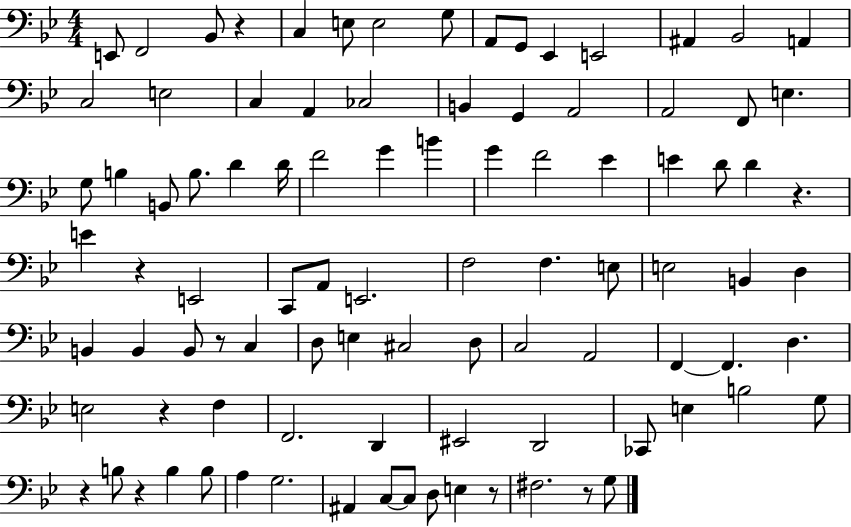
X:1
T:
M:4/4
L:1/8
K:Bb clef=bass
=E,, F,,4 B,, z2 | C,2 =E, =E,4 G, | A,, G,, E,,2 =E,,4 | ^A,,2 B,,4 =A,,2 |
C,4 =E,4 | C,2 A,,2 _C,4 | =B,,2 G,,2 A,,4 | A,,4 F,, =E,3 |
G, =B,2 =B,, =B,3/2 D2 D/2 | F4 G2 =B2 | G2 F4 E2 | =E2 D D2 z3 |
=E2 z2 =E,,4 | C,, A,, =E,,6 | F,4 F,3 =E, | =E,4 =B,,2 D,2 |
=B,,2 =B,,2 =B,, z C,2 | D, =E,2 ^C,4 D, | C,4 A,,4 | F,,2- F,,3 D,3 |
=E,4 z2 F,2 | F,,6 D,,2 | ^E,,4 D,,4 | _C,, =E,2 =B,4 G, |
z2 =B, z2 =B,2 =B, | A,2 G,6 | ^A,,2 C,- C, D, =E,2 z | ^F,6 z G, |]